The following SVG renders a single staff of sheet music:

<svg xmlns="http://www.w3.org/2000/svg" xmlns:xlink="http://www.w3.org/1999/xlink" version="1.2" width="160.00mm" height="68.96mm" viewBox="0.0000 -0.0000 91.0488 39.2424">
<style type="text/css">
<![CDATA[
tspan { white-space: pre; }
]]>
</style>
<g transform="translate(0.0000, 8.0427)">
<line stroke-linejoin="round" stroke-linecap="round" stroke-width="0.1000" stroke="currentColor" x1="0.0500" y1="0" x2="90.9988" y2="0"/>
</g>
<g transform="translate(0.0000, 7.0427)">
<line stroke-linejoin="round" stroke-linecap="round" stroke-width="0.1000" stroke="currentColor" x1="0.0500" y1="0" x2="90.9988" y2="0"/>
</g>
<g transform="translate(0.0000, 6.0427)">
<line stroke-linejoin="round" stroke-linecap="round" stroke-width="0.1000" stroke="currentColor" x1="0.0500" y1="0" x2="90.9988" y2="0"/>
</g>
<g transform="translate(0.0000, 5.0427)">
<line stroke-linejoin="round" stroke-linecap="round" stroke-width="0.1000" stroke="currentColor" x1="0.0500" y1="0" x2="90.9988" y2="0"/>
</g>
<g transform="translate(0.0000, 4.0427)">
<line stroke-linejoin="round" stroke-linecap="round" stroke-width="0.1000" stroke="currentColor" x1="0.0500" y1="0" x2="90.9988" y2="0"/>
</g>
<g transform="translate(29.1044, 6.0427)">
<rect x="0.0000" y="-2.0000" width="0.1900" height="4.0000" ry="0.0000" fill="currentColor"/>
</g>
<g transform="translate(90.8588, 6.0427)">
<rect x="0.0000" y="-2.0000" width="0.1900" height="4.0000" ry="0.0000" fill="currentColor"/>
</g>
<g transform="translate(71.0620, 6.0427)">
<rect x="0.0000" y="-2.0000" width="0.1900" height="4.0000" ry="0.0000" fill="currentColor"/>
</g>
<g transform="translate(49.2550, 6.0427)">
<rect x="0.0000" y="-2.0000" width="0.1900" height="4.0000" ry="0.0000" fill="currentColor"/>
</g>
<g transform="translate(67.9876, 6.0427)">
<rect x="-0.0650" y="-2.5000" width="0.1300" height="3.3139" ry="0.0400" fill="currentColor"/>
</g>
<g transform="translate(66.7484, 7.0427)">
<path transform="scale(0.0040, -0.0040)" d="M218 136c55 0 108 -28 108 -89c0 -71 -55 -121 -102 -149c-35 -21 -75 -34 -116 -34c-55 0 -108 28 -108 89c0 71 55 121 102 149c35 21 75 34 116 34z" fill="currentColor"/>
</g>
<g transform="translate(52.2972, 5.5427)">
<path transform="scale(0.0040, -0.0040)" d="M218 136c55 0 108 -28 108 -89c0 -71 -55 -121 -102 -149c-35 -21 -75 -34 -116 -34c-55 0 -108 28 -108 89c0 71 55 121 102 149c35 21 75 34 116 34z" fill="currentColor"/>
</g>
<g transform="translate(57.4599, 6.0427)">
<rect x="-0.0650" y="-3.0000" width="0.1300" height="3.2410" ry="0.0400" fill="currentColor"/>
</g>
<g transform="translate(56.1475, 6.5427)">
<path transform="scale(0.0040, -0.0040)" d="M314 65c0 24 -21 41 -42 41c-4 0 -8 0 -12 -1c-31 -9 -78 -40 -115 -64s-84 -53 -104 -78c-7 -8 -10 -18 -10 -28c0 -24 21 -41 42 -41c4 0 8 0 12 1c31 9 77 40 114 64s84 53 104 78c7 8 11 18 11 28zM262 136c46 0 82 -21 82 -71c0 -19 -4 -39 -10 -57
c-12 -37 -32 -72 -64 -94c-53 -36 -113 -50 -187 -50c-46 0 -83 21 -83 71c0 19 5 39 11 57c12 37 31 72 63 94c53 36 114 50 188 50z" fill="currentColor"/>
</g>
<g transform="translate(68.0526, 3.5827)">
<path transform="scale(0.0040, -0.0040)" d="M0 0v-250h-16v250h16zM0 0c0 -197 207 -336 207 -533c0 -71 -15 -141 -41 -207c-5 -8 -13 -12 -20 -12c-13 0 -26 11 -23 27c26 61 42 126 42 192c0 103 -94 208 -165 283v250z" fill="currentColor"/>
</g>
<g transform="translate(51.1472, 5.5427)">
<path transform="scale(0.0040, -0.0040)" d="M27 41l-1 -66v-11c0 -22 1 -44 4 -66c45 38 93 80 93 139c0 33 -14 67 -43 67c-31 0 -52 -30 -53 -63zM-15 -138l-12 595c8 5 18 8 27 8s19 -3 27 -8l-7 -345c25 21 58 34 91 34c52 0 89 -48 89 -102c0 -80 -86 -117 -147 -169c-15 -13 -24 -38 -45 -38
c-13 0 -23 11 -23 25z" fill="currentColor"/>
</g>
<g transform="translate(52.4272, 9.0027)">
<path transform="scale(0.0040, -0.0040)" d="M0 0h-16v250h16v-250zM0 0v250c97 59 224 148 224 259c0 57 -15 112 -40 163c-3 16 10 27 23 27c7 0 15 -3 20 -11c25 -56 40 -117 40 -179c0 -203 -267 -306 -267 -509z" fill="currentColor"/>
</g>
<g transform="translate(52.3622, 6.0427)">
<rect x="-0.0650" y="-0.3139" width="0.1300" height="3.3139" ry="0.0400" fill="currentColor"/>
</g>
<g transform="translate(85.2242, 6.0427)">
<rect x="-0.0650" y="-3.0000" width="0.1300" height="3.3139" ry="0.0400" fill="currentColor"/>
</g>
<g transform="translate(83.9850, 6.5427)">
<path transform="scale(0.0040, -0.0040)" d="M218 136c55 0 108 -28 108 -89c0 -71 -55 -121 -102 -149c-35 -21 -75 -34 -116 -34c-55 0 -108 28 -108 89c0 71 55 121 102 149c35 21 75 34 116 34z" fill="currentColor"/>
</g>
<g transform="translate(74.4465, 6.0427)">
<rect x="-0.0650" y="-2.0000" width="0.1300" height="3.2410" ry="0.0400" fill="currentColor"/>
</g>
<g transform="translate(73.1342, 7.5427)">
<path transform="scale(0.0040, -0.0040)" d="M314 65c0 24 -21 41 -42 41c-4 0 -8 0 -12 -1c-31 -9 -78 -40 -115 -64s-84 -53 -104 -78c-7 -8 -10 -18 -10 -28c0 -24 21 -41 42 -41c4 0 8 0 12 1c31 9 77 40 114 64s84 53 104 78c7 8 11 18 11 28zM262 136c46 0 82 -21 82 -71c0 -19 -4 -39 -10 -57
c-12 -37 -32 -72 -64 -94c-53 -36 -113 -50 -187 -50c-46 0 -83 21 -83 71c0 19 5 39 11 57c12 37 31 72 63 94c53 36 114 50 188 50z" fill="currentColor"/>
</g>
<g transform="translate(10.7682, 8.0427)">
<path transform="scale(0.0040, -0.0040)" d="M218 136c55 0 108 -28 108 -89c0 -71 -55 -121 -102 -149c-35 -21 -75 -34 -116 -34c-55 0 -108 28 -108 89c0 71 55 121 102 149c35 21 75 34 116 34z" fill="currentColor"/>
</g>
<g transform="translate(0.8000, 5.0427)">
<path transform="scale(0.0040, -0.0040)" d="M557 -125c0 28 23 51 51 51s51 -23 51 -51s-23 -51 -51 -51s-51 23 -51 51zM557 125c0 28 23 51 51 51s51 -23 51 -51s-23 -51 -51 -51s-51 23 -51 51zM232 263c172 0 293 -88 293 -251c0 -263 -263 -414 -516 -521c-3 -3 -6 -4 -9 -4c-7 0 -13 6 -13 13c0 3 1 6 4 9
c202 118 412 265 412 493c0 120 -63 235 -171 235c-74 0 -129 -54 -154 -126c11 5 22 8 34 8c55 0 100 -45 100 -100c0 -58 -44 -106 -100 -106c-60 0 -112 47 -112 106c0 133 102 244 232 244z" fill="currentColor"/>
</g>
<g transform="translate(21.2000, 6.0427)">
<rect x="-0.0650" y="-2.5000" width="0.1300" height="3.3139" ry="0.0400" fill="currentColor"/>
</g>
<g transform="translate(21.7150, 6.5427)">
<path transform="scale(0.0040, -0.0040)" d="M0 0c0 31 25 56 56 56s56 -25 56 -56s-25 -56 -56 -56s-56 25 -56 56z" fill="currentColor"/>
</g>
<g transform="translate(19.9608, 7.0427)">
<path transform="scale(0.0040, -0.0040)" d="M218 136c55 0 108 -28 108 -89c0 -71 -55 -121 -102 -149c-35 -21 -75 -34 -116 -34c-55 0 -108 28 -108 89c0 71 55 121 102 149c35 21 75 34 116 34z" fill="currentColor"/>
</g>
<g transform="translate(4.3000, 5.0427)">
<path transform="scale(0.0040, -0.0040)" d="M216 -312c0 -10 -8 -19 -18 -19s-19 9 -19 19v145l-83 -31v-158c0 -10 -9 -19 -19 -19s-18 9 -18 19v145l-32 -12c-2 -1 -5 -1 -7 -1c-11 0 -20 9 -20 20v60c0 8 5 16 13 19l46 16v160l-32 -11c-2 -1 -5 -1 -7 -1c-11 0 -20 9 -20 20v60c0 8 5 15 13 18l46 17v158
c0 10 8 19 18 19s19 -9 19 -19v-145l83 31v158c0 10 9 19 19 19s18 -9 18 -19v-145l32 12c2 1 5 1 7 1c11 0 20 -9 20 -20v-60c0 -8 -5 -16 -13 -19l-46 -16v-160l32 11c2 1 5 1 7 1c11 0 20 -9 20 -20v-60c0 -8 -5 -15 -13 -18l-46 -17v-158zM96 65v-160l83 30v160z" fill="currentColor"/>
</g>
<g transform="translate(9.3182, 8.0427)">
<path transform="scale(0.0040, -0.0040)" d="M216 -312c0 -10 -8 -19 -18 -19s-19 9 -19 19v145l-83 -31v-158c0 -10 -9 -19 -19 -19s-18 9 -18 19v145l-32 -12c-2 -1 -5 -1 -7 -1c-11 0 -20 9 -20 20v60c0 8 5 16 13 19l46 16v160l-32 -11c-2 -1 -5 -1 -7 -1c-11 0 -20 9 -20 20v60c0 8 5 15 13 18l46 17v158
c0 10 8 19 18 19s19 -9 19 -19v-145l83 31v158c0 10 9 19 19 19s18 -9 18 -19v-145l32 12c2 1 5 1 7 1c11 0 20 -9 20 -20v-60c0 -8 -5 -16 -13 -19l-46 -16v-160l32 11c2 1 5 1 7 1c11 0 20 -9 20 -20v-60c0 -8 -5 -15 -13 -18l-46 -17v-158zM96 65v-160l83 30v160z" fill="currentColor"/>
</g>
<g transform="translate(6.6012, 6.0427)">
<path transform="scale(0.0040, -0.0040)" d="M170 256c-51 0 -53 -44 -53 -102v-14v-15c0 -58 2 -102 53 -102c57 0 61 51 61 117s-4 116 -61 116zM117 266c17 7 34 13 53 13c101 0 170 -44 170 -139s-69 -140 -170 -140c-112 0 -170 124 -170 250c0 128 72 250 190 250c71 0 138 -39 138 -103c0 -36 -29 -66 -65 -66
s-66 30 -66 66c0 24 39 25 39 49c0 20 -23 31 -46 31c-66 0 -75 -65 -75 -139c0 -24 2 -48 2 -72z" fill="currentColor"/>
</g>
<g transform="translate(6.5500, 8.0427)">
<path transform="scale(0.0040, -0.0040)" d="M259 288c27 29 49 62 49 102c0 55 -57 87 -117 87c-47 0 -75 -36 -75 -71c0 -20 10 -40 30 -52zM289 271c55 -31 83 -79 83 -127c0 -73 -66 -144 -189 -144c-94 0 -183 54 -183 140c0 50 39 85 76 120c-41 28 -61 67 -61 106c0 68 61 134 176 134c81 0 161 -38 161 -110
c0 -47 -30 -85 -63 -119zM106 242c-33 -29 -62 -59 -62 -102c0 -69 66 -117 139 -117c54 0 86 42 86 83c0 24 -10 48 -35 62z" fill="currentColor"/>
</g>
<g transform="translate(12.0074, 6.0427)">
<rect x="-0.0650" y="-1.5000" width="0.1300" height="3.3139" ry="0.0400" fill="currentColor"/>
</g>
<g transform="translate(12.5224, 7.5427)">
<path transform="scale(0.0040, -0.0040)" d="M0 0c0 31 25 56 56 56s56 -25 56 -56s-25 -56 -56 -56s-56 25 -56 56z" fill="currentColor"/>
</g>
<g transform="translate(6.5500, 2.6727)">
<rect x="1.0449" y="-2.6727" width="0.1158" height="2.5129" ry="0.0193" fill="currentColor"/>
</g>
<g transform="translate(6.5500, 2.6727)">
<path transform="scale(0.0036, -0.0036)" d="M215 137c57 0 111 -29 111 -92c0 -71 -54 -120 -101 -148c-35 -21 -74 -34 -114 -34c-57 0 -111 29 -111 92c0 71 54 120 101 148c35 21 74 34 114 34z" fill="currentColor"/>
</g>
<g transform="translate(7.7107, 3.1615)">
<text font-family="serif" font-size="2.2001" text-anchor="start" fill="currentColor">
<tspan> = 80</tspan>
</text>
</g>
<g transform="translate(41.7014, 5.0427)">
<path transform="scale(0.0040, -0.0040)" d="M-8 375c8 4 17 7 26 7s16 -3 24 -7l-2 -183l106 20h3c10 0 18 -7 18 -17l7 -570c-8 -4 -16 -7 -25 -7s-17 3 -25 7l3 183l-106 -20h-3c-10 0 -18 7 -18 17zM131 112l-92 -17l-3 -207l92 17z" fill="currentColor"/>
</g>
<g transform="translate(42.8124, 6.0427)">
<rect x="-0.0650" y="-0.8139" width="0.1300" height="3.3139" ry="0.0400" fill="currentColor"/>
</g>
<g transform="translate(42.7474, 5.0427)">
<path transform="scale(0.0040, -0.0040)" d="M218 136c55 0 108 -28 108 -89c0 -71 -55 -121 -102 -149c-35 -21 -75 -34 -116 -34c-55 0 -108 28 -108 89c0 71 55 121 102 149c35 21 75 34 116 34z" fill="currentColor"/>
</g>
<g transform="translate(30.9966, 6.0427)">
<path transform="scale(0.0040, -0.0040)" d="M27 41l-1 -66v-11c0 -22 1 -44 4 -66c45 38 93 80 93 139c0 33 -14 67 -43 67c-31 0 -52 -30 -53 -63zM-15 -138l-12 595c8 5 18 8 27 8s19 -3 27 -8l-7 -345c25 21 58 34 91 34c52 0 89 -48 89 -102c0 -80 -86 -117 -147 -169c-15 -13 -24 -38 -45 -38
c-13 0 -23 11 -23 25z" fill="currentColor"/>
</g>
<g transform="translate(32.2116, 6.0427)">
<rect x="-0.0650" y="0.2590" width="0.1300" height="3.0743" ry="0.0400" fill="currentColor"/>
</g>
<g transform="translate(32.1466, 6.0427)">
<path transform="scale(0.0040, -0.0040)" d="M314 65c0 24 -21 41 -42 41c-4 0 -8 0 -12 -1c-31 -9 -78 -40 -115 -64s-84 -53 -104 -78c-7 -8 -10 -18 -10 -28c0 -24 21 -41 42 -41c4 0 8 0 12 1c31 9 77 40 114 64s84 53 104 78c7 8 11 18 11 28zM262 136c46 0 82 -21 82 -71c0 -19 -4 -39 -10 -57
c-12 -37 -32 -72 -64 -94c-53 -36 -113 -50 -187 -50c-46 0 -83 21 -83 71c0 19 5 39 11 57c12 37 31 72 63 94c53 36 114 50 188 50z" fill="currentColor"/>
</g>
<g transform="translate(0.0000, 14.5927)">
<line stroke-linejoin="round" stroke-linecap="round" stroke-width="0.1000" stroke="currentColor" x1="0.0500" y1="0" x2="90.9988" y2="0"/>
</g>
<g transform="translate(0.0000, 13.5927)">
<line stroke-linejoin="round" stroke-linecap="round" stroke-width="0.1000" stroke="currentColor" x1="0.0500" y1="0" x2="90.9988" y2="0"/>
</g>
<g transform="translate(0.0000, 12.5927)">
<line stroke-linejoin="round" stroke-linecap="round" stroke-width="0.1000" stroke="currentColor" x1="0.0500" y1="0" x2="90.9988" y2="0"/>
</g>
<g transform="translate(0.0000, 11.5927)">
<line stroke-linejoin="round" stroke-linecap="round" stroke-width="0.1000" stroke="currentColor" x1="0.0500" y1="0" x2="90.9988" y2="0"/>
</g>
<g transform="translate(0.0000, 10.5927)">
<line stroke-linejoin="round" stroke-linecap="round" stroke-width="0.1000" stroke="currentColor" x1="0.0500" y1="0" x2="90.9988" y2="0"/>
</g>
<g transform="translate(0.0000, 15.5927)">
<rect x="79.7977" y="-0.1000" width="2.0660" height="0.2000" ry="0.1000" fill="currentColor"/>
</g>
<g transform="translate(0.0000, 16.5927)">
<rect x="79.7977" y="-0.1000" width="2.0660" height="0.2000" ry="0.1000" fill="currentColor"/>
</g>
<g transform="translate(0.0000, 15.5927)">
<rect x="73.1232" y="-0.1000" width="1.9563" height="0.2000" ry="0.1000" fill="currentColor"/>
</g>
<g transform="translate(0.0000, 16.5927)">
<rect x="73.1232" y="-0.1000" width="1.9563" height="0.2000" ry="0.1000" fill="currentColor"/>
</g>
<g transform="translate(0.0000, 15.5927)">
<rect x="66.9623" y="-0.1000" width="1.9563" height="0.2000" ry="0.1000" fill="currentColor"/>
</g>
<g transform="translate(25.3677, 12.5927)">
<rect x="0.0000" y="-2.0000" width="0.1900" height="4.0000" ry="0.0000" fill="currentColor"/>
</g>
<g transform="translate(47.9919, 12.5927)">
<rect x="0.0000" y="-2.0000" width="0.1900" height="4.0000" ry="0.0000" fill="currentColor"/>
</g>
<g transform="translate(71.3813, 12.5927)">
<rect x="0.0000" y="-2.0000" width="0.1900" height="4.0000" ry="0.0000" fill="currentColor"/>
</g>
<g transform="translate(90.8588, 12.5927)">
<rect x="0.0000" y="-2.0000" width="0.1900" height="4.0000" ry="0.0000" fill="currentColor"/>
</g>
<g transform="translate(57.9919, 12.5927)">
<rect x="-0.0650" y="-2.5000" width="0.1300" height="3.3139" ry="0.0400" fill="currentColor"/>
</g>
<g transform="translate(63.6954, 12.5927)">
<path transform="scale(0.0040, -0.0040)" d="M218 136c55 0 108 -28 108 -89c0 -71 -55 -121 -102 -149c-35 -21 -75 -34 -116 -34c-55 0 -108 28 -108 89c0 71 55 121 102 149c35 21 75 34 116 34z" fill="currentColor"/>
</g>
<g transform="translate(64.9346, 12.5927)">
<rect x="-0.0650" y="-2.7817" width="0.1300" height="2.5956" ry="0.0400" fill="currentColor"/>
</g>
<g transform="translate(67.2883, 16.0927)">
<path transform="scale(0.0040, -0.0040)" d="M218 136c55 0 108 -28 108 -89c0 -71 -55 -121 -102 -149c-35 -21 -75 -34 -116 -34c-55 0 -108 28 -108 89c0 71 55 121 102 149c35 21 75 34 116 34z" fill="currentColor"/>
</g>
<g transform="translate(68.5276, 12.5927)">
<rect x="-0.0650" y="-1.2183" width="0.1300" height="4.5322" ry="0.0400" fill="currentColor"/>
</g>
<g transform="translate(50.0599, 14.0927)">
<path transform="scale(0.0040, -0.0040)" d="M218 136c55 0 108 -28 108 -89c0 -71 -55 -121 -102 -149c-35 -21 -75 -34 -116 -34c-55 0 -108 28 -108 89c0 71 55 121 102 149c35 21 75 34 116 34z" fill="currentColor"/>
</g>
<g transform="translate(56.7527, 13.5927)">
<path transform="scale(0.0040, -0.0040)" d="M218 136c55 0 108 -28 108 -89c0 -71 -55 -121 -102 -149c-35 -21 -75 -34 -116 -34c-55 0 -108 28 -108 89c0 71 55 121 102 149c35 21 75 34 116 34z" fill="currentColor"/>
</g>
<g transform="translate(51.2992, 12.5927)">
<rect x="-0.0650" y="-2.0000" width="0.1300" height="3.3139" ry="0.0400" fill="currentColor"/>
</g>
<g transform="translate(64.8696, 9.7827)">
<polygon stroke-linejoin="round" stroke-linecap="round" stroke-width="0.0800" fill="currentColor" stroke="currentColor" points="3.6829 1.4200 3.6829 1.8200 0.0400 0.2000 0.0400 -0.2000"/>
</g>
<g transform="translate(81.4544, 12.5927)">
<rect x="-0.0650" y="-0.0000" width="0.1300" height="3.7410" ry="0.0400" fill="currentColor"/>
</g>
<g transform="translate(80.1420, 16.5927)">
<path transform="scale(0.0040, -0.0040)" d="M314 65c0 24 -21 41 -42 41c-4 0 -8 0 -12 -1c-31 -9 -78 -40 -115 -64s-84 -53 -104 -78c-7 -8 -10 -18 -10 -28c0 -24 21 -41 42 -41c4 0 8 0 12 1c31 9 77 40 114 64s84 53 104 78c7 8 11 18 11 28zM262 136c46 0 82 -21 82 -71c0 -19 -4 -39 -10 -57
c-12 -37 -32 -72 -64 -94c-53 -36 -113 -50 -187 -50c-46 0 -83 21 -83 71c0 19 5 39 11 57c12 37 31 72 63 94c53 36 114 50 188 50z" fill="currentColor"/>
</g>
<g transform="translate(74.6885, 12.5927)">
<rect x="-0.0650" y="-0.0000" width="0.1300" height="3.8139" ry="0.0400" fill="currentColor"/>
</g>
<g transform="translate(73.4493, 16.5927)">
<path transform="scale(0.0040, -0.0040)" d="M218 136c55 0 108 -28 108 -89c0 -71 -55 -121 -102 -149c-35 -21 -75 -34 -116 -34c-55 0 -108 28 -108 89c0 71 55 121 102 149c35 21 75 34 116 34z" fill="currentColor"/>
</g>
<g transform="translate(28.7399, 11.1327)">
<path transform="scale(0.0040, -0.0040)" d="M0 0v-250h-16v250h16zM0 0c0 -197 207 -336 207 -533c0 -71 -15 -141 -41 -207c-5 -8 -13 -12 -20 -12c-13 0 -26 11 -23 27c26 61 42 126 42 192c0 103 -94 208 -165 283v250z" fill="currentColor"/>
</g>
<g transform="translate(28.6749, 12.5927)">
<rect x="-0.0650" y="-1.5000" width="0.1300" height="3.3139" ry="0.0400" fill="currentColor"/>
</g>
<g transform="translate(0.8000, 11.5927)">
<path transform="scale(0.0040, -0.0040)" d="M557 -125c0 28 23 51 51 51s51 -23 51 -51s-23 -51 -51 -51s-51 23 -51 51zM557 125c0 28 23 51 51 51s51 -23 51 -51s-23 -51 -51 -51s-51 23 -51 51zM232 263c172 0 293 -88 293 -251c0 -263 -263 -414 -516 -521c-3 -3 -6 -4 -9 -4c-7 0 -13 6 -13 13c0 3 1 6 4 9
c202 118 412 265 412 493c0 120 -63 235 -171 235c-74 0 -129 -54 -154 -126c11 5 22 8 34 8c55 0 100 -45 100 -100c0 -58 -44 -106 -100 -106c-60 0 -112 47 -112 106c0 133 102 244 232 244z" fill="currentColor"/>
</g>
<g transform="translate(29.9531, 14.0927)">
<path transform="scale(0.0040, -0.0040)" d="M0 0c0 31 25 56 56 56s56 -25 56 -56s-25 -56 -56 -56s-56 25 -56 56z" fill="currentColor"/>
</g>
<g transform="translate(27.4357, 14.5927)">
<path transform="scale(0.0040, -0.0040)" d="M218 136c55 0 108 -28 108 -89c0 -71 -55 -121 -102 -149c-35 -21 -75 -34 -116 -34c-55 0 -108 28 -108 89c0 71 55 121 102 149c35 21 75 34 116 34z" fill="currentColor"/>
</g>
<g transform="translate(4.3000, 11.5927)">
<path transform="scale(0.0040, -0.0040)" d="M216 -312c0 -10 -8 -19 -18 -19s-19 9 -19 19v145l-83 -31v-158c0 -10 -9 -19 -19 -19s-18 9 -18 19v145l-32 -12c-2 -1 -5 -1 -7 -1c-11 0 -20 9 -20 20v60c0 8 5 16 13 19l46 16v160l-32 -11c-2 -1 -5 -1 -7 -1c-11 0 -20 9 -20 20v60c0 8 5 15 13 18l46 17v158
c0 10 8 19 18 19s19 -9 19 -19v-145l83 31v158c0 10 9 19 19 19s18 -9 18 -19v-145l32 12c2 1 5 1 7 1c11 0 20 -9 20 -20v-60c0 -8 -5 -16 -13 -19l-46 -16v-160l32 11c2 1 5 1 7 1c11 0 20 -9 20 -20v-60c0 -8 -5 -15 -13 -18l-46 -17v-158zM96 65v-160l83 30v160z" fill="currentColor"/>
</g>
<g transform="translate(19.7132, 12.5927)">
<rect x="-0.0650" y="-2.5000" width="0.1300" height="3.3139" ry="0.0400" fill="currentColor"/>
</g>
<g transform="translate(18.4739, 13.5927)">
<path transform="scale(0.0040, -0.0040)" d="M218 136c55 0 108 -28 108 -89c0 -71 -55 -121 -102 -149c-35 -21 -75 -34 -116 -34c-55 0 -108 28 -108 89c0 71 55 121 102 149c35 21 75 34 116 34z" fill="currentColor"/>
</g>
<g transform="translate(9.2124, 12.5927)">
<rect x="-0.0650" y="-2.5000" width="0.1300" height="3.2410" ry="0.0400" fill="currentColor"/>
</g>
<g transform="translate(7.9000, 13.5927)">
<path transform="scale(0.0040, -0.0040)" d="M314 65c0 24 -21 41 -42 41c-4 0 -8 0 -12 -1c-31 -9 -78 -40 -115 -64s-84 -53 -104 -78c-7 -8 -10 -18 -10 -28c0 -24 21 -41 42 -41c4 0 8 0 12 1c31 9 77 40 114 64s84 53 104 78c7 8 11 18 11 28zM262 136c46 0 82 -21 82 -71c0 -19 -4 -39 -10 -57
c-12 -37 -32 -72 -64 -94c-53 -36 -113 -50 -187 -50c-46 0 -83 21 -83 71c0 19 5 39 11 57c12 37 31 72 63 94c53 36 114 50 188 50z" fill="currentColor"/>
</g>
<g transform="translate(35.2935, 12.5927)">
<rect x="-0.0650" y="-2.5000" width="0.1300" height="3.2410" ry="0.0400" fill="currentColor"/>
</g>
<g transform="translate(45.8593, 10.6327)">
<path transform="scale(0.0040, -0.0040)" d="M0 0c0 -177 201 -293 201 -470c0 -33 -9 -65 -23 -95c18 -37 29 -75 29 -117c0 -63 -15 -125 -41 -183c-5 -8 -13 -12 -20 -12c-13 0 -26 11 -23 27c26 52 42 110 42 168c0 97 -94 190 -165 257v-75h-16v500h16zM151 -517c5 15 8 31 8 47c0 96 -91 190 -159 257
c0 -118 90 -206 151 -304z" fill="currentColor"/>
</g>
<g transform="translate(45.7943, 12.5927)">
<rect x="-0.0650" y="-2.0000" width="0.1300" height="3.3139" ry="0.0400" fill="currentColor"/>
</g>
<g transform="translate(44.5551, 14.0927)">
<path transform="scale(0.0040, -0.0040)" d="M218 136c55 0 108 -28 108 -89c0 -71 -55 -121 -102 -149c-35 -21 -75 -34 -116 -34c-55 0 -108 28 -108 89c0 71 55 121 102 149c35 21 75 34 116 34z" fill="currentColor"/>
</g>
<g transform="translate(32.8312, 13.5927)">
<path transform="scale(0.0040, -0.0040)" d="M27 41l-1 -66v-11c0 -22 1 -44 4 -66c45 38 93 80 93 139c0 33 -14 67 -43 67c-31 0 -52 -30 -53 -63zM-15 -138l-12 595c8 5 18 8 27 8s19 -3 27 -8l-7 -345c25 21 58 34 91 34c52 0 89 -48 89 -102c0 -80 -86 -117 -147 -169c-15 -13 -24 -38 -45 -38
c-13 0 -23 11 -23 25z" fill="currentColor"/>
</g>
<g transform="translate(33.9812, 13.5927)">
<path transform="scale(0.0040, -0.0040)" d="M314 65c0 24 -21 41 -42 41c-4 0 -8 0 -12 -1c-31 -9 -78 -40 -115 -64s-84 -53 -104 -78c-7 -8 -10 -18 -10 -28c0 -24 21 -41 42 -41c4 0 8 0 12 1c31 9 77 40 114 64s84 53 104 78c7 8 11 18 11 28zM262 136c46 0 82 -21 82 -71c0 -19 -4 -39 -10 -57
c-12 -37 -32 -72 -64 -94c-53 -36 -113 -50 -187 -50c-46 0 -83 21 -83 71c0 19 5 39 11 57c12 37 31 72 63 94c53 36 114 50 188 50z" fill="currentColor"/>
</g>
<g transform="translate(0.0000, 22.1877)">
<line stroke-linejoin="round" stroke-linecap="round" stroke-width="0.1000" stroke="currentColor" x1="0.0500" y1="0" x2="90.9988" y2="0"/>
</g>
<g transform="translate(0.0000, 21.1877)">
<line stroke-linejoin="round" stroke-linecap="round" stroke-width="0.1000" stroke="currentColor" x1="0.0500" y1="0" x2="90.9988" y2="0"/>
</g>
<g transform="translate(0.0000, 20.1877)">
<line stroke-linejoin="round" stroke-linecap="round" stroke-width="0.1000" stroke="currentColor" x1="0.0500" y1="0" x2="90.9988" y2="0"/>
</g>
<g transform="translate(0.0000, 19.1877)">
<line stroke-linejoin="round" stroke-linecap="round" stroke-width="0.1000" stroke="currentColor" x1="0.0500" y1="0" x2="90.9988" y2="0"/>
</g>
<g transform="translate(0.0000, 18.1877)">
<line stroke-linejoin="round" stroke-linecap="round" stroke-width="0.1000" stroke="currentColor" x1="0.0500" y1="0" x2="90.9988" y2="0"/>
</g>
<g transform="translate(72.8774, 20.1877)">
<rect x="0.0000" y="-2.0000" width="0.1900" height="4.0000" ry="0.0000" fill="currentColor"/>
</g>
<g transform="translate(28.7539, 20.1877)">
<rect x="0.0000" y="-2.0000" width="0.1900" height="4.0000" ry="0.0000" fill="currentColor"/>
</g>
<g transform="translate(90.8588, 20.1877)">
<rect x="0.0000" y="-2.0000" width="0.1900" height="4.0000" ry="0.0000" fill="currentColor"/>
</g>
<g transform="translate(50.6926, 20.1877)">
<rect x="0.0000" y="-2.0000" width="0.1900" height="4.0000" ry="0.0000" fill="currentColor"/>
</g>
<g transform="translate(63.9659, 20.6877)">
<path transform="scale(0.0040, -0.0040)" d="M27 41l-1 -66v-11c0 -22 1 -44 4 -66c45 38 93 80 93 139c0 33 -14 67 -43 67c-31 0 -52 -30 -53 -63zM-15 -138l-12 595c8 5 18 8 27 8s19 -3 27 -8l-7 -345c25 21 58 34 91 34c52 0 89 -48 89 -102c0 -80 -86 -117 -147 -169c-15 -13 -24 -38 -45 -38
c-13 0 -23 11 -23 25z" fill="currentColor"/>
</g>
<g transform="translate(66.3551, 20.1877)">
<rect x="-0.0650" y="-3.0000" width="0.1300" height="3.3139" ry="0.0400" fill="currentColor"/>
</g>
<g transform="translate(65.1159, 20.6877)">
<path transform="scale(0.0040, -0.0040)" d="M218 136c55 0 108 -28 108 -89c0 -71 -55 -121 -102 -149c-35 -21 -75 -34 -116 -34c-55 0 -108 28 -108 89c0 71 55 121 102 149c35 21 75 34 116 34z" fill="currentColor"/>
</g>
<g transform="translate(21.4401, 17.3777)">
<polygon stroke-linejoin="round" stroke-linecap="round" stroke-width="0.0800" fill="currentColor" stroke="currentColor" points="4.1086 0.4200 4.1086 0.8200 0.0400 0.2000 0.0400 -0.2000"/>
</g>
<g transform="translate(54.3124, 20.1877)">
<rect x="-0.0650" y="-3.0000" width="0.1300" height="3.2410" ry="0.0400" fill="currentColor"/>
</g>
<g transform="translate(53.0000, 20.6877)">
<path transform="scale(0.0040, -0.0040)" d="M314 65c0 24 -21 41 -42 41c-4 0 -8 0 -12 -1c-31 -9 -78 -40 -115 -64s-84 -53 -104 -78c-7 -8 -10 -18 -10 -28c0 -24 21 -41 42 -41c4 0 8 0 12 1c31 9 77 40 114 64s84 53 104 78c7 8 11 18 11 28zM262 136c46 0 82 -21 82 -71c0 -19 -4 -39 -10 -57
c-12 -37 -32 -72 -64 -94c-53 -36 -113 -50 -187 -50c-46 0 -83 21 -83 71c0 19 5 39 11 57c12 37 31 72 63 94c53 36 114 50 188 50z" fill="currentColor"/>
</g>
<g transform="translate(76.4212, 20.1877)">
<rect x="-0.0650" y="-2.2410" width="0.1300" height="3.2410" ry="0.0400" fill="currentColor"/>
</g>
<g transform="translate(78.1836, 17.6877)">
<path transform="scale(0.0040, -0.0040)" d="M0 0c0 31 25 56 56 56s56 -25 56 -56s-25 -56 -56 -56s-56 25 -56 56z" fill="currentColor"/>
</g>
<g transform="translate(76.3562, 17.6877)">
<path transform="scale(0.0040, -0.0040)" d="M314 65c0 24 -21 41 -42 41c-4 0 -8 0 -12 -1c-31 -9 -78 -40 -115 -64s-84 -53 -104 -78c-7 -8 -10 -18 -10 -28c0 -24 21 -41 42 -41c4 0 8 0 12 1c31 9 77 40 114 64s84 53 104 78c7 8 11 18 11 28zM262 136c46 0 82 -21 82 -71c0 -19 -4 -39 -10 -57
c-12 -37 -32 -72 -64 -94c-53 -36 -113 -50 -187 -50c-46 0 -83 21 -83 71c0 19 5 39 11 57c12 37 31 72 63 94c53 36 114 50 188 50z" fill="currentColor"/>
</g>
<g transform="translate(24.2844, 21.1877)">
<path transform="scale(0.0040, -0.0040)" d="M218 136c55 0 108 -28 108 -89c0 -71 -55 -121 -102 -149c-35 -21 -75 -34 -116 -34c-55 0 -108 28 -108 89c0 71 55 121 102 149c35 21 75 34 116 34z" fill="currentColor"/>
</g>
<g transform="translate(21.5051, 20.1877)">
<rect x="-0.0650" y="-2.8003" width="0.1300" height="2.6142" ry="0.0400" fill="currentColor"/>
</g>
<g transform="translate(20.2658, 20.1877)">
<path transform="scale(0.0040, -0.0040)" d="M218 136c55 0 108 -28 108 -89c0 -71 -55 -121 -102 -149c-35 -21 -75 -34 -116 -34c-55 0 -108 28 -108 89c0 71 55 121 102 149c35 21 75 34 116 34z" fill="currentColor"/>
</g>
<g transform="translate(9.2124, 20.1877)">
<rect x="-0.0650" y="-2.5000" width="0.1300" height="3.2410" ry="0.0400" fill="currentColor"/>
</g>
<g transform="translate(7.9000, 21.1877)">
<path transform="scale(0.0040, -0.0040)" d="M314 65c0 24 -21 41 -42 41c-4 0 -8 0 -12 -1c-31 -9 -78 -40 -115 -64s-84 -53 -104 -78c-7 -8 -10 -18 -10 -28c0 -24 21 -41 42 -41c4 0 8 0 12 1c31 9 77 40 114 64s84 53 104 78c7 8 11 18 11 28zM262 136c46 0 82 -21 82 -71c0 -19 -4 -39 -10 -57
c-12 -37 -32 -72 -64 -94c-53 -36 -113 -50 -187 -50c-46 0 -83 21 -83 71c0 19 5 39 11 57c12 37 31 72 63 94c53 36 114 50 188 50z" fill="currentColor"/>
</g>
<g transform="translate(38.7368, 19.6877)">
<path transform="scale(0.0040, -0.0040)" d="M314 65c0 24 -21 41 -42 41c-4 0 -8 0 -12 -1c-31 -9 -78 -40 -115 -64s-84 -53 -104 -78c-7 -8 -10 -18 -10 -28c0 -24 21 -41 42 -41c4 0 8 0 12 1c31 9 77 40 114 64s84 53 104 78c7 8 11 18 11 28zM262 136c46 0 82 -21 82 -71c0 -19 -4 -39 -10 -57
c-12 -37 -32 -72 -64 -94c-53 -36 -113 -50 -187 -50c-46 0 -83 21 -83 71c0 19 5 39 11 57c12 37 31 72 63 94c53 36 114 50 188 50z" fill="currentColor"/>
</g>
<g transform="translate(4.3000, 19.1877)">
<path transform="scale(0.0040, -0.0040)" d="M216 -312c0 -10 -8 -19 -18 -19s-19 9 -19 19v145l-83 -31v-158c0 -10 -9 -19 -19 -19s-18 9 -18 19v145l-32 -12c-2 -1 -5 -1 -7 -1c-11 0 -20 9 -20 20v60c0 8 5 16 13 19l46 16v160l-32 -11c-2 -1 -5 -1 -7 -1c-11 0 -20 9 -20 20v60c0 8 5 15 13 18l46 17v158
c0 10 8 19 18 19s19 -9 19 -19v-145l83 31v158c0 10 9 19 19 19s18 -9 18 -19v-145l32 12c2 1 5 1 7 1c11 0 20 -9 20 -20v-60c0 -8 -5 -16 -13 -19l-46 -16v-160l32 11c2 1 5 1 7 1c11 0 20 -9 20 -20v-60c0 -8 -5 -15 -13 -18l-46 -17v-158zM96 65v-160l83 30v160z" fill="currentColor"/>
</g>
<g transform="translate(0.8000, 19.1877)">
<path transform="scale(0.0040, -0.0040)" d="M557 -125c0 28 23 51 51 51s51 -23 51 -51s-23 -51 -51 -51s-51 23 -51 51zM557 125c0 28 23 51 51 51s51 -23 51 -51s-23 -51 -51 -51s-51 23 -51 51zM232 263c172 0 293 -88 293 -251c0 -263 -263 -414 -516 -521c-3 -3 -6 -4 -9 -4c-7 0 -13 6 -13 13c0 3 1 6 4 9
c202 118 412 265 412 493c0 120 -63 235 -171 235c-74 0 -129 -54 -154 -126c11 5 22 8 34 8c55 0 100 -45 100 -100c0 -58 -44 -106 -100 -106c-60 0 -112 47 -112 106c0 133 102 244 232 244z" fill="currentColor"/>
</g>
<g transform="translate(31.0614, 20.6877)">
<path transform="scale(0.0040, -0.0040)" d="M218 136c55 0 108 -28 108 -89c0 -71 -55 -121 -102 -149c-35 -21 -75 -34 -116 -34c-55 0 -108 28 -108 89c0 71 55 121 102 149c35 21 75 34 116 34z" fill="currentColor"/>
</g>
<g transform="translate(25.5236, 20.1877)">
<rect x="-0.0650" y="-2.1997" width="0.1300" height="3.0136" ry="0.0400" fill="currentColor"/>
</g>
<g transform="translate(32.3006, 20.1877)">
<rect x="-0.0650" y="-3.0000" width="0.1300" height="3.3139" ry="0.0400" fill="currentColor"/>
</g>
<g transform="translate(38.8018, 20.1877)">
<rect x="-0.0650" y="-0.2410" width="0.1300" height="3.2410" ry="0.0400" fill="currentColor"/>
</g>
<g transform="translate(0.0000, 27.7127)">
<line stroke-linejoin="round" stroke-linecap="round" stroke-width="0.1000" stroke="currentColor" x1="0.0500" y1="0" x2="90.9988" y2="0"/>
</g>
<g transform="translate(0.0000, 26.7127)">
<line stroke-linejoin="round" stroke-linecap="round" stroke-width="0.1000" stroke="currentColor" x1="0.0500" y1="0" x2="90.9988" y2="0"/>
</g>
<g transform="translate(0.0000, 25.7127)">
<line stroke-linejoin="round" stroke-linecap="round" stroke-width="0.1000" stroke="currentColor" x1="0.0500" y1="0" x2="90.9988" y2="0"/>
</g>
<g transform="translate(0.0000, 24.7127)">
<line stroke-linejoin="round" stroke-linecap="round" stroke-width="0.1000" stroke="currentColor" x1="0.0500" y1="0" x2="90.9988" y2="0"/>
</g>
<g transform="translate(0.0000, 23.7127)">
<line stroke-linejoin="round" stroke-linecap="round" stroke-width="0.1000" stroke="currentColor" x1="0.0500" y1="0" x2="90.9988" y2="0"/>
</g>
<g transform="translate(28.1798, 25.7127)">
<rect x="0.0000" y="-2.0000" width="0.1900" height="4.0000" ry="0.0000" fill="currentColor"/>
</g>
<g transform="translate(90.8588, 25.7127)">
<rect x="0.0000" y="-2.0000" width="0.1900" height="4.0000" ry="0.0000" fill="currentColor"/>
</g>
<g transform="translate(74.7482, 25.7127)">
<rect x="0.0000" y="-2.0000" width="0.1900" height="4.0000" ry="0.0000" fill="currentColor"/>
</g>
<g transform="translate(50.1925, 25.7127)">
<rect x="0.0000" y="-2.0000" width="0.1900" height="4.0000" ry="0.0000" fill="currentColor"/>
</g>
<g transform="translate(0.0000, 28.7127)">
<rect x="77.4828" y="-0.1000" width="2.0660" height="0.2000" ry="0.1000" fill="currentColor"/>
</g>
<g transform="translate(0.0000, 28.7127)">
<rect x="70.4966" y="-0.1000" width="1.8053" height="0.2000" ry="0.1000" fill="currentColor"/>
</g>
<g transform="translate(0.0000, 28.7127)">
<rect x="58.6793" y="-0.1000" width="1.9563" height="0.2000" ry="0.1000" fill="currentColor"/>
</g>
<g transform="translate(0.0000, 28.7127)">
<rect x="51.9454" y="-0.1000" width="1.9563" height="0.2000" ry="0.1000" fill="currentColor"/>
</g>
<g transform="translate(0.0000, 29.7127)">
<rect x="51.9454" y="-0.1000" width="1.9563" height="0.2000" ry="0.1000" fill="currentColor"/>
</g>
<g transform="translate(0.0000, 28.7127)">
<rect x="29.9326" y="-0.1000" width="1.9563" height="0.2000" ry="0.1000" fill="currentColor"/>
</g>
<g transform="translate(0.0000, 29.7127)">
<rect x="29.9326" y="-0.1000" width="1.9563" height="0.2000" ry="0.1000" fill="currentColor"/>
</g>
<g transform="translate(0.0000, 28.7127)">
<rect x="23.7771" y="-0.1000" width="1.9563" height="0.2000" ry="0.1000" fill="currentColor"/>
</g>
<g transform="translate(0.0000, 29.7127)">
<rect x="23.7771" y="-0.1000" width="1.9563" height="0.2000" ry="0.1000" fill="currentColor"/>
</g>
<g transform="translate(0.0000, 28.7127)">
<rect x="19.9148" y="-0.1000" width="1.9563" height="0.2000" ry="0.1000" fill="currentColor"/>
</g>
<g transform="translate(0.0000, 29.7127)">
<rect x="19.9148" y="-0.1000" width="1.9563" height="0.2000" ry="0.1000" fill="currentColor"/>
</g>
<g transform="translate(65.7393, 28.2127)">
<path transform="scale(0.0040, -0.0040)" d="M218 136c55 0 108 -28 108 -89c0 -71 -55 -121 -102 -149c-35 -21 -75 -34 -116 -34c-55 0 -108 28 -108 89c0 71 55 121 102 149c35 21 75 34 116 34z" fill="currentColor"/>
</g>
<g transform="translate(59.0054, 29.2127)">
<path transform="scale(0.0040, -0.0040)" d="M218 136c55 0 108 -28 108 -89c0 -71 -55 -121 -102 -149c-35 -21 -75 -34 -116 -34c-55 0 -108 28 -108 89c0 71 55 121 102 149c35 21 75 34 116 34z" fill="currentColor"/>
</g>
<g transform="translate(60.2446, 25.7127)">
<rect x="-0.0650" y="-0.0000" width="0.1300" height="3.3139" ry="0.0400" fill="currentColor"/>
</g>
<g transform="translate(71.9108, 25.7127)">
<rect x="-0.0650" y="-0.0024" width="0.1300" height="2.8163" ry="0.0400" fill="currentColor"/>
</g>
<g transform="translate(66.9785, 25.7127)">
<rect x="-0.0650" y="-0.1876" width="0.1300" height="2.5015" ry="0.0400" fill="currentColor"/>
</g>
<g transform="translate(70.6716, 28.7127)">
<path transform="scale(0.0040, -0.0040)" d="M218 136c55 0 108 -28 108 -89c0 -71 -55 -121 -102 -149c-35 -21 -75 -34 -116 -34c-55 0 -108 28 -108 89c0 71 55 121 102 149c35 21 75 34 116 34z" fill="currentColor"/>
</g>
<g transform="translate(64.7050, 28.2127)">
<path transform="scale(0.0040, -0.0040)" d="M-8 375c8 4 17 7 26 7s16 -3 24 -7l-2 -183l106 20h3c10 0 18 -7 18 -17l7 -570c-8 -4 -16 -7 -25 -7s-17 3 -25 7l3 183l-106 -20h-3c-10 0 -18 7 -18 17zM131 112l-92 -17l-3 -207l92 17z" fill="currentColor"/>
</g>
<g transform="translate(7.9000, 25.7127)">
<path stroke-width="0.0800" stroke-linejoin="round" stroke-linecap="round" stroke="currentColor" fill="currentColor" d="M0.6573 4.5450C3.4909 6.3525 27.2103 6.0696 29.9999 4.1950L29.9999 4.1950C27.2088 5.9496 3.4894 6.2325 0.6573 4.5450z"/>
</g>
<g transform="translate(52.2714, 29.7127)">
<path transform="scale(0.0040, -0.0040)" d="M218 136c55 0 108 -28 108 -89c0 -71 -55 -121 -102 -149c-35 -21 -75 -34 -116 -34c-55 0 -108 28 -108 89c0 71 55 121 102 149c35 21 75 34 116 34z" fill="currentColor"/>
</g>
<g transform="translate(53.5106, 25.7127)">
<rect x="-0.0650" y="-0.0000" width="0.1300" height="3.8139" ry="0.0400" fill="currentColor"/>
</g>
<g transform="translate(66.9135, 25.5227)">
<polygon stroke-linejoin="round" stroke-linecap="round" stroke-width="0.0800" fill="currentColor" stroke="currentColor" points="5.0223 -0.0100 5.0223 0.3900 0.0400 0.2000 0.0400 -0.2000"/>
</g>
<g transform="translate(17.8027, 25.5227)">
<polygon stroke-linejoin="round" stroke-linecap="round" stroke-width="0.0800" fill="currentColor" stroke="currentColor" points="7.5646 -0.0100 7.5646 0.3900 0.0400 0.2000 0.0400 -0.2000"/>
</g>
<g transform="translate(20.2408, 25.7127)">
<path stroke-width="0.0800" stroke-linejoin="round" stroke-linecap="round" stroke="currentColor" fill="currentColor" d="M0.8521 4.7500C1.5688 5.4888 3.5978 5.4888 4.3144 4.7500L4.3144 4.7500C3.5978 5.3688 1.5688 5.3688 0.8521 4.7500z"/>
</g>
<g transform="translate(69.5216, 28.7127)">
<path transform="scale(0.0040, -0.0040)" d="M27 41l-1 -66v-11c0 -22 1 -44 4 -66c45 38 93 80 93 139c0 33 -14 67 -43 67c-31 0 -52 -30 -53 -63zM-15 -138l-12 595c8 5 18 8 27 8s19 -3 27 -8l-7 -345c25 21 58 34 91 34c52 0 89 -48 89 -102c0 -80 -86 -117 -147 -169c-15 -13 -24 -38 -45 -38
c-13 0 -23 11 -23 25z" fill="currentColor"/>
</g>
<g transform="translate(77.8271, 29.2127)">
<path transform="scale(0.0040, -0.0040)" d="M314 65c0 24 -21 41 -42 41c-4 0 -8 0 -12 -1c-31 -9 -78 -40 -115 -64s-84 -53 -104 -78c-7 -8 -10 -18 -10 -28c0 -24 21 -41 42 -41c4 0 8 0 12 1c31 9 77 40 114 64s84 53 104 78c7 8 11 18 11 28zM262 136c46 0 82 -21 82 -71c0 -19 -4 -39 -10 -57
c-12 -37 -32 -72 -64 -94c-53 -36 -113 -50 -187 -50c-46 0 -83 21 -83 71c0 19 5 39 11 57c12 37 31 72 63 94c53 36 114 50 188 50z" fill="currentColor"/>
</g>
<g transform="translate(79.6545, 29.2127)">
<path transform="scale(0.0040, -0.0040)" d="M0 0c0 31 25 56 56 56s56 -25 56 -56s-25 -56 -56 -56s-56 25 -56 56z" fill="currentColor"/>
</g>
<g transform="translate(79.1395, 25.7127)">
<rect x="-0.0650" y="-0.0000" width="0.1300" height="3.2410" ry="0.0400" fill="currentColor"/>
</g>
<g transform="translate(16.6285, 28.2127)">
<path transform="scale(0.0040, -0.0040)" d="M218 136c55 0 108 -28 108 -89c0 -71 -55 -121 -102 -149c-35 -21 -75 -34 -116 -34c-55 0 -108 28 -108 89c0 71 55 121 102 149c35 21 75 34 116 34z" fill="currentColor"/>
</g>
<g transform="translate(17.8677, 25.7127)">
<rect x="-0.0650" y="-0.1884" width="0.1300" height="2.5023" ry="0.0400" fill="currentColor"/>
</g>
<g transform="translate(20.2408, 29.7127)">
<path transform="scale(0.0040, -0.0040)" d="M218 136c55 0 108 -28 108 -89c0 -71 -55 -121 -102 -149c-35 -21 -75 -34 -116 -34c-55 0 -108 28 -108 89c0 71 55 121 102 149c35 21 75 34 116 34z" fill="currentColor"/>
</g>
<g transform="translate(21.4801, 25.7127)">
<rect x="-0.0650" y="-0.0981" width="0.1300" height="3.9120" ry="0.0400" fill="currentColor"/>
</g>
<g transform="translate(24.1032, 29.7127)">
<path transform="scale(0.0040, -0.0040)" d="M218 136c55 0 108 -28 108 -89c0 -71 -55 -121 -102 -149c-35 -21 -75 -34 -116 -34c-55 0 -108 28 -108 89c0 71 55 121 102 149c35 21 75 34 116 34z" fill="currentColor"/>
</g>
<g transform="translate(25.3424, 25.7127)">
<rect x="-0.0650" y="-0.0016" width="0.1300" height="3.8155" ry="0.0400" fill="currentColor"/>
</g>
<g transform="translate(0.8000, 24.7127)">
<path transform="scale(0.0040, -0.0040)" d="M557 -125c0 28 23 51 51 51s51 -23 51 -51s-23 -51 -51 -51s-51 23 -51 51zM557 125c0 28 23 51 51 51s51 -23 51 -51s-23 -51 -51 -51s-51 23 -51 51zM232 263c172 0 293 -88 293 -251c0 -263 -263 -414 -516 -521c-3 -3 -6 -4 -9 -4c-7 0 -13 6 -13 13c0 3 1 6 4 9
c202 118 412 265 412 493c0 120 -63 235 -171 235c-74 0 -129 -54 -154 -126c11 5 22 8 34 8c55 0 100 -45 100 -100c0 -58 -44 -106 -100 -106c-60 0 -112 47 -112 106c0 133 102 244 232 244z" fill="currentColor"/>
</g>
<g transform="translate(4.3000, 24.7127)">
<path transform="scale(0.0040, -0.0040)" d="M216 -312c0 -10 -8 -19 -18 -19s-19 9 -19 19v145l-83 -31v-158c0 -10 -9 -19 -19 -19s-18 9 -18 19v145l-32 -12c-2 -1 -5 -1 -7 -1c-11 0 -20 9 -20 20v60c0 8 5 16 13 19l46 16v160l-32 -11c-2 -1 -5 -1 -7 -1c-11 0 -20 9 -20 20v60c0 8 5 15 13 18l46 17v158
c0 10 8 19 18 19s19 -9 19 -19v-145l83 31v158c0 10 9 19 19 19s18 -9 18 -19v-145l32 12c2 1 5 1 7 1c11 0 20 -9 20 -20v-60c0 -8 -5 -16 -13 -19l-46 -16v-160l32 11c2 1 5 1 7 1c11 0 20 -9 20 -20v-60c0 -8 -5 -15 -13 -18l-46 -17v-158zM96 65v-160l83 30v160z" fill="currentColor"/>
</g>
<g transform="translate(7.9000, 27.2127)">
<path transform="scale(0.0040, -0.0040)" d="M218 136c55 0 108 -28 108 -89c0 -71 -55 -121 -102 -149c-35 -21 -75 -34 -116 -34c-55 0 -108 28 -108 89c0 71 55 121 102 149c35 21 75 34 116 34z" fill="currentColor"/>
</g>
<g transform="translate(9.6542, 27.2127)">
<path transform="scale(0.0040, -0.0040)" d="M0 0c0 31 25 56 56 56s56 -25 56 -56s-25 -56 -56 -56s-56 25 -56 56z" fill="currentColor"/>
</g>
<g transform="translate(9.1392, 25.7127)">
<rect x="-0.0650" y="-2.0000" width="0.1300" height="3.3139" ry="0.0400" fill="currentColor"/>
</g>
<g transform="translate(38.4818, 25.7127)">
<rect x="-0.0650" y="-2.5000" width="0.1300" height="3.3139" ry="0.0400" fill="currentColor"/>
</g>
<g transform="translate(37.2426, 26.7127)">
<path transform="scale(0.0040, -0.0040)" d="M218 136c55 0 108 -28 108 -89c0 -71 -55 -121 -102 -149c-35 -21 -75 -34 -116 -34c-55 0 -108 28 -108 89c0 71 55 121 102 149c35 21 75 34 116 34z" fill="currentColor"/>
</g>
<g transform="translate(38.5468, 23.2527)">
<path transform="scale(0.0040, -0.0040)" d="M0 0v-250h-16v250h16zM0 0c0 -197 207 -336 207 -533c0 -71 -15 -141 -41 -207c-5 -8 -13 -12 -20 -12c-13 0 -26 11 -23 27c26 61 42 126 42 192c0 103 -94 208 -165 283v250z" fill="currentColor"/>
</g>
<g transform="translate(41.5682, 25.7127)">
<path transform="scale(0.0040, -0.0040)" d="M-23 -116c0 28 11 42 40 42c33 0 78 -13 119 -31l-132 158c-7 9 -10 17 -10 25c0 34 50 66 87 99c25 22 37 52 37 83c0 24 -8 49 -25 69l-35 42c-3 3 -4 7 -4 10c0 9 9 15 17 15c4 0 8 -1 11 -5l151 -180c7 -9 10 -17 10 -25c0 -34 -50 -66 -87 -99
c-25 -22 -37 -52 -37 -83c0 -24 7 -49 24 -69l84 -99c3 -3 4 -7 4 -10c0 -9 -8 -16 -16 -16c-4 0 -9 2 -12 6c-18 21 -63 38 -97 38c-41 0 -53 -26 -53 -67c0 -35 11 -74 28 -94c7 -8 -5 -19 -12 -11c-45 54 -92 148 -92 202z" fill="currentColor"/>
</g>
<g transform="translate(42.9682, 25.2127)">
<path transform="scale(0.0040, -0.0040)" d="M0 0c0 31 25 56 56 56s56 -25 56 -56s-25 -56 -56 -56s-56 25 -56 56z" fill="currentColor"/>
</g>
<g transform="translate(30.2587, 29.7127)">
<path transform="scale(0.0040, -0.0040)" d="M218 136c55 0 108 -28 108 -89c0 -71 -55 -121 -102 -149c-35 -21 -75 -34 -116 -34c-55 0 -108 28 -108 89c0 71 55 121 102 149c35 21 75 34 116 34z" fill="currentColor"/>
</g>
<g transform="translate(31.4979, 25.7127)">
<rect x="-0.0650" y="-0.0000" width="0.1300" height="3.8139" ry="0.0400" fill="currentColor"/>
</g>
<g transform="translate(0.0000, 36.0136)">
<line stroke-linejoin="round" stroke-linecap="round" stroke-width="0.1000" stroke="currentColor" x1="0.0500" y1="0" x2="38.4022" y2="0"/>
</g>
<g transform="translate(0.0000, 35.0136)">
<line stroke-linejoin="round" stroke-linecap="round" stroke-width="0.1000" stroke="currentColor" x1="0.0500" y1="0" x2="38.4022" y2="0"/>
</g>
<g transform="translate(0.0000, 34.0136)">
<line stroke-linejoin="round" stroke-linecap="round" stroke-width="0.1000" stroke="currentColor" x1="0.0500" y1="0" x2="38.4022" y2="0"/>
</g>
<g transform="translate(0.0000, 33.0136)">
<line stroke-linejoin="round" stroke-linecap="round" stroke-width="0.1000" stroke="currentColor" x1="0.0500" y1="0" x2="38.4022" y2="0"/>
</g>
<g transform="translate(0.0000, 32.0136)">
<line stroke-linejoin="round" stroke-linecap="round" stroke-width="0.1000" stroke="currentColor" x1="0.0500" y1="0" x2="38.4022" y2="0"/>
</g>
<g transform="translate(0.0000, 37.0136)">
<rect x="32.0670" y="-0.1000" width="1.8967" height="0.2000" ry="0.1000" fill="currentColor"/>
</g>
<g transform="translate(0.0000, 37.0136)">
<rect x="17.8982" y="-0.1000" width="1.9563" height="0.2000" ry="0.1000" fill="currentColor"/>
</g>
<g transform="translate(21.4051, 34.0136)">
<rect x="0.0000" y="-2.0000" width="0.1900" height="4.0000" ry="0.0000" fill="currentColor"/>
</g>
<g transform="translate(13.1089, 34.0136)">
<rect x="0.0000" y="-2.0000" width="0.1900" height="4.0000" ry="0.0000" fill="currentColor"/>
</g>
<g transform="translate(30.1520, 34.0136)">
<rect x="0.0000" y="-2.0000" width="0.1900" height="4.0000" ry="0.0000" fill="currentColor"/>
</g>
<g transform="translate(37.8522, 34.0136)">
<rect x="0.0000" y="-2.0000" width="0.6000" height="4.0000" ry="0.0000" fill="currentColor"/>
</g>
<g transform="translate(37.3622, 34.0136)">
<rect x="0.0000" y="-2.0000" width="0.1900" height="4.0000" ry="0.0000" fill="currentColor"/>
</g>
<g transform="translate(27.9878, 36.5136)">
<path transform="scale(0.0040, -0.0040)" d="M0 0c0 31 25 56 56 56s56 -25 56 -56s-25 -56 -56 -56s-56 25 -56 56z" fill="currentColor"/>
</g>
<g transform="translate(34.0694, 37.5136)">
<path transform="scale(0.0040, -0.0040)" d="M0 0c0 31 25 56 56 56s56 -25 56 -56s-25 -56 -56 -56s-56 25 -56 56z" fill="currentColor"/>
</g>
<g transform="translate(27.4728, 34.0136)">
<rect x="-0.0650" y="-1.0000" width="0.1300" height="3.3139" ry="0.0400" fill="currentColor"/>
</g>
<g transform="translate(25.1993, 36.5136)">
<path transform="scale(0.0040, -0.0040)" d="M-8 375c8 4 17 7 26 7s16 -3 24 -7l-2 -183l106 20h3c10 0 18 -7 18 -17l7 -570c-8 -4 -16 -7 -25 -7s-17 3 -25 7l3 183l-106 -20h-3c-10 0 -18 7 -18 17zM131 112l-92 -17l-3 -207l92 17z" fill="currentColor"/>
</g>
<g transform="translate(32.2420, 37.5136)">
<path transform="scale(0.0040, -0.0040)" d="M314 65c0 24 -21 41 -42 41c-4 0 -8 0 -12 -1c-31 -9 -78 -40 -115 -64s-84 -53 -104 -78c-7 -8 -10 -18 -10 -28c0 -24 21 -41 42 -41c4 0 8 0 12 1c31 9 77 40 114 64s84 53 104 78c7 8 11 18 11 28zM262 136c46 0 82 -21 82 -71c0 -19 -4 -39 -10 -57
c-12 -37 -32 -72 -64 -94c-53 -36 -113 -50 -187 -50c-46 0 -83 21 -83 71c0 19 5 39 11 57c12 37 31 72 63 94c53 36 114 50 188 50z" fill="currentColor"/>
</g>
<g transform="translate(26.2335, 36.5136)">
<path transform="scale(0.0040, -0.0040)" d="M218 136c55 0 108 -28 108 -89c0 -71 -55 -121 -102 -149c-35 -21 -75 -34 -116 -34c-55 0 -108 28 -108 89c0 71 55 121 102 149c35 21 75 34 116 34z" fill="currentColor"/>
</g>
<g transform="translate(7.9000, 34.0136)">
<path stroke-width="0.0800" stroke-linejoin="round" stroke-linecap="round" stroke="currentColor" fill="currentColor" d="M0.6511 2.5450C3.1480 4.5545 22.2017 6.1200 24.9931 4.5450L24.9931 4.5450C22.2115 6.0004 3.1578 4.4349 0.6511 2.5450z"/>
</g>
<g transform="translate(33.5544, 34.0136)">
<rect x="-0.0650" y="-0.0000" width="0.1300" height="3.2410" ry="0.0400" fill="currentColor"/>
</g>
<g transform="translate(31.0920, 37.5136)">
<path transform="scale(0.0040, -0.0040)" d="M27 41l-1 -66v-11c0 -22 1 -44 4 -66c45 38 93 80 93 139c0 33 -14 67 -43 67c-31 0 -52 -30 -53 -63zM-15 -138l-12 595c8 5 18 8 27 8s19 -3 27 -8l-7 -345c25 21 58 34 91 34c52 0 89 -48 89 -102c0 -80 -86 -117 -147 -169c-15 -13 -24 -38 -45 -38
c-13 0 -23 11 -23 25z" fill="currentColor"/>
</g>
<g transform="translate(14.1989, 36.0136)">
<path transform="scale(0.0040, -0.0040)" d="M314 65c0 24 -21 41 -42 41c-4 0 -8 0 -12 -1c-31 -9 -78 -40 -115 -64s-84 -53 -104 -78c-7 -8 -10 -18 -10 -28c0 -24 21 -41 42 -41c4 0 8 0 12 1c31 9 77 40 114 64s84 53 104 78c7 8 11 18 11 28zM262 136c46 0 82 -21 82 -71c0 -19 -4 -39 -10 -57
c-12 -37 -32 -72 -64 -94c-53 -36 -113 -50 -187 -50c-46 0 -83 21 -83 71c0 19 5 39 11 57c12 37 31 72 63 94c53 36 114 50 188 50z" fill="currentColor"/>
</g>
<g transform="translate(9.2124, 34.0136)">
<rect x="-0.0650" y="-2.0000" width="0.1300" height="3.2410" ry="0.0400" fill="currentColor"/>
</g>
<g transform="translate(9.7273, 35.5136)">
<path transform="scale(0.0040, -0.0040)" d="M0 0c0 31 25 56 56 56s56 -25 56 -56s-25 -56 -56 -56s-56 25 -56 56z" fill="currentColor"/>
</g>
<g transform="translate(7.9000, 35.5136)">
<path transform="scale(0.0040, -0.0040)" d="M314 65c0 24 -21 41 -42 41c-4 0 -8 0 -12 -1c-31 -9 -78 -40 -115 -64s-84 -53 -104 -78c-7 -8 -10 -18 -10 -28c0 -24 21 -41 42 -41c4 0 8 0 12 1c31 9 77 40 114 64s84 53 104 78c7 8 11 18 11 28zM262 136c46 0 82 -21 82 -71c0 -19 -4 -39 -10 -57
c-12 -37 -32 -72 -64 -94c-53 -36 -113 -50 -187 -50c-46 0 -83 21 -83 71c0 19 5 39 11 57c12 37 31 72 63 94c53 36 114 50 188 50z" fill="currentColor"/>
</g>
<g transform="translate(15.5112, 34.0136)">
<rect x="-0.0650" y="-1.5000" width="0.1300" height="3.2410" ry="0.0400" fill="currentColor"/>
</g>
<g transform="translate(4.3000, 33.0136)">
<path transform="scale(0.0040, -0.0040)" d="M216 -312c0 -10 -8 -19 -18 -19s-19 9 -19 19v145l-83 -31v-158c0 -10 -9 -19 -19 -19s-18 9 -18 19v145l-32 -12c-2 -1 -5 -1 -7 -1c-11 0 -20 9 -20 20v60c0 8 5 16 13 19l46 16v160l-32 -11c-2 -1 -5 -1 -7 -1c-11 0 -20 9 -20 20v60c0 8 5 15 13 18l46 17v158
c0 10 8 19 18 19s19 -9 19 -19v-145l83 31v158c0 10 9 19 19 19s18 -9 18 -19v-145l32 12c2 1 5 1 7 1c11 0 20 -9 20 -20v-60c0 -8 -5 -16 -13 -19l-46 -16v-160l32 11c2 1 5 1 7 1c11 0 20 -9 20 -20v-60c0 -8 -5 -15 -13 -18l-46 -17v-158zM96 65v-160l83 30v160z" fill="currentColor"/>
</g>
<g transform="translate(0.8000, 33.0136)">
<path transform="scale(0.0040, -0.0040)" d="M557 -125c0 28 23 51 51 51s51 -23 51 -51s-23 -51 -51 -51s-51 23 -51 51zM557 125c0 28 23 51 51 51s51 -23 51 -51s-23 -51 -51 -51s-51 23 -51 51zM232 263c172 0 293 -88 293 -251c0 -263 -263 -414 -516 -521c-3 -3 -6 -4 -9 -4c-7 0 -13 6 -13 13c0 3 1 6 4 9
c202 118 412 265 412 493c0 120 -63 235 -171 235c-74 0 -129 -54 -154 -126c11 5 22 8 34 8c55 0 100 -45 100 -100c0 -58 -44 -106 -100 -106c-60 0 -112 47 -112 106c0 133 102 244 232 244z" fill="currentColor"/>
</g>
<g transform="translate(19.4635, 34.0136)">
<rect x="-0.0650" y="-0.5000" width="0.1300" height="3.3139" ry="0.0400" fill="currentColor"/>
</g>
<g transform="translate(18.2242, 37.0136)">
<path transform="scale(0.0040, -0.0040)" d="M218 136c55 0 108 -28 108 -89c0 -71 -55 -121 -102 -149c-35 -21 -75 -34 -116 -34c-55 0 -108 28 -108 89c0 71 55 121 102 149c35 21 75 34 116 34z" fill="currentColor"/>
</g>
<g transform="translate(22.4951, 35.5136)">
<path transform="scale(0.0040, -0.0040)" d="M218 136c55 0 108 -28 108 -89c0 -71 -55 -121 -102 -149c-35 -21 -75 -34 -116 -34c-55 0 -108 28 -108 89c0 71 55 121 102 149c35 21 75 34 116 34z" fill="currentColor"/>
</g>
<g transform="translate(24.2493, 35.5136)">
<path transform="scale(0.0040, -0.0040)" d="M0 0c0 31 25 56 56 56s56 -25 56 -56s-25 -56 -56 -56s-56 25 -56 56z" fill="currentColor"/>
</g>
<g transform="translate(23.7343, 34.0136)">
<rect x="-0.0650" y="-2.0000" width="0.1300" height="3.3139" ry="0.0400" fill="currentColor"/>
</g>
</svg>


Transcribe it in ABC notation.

X:1
T:
M:6/8
L:1/8
Q:1/4=80
K:G clef=bass
^G,,3 B,,3 | _D,4 =F,2 | _E, C,4 B,, | A,,4 C,2 |
B,,4 B,,2 | G,,3/2 _B,,4 A,,/2 | A,,2 B,,2 D, D,, | C,,2 C,,4 |
B,,4 D, B,, | C,2 E,4 | C,4 _C,2 | B,6 |
(A,,3 F,, C,,- C,, | C,,2 B,,) z3 | C,,2 D,,2 =F,, _E,, | D,,6 |
(A,,6 | G,,4 E,,2 | A,,3 =F,,3 | _D,,6) |]